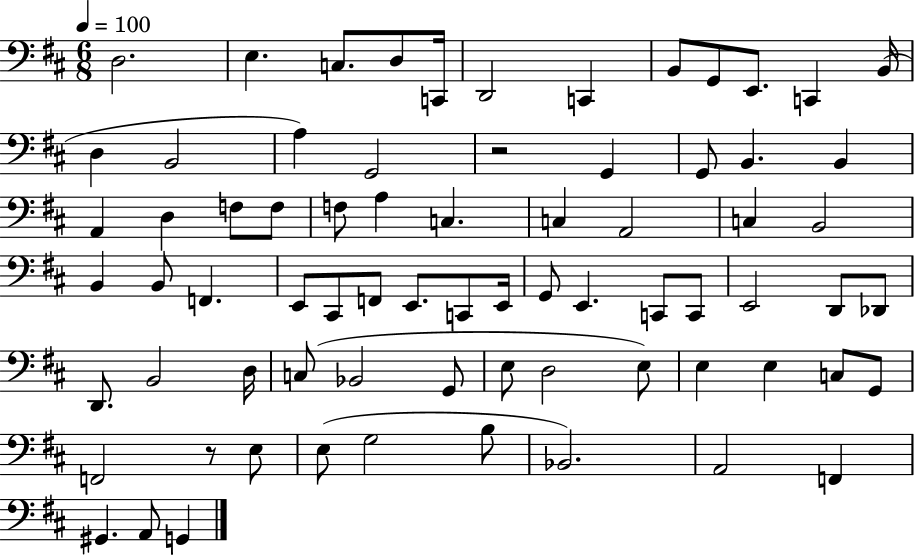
{
  \clef bass
  \numericTimeSignature
  \time 6/8
  \key d \major
  \tempo 4 = 100
  d2. | e4. c8. d8 c,16 | d,2 c,4 | b,8 g,8 e,8. c,4 b,16( | \break d4 b,2 | a4) g,2 | r2 g,4 | g,8 b,4. b,4 | \break a,4 d4 f8 f8 | f8 a4 c4. | c4 a,2 | c4 b,2 | \break b,4 b,8 f,4. | e,8 cis,8 f,8 e,8. c,8 e,16 | g,8 e,4. c,8 c,8 | e,2 d,8 des,8 | \break d,8. b,2 d16 | c8( bes,2 g,8 | e8 d2 e8) | e4 e4 c8 g,8 | \break f,2 r8 e8 | e8( g2 b8 | bes,2.) | a,2 f,4 | \break gis,4. a,8 g,4 | \bar "|."
}